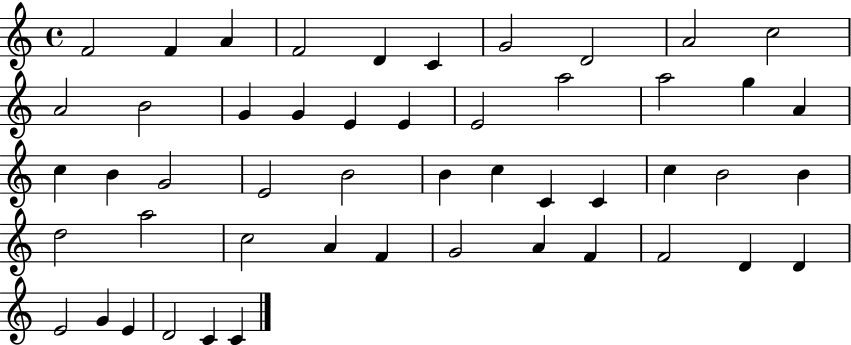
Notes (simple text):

F4/h F4/q A4/q F4/h D4/q C4/q G4/h D4/h A4/h C5/h A4/h B4/h G4/q G4/q E4/q E4/q E4/h A5/h A5/h G5/q A4/q C5/q B4/q G4/h E4/h B4/h B4/q C5/q C4/q C4/q C5/q B4/h B4/q D5/h A5/h C5/h A4/q F4/q G4/h A4/q F4/q F4/h D4/q D4/q E4/h G4/q E4/q D4/h C4/q C4/q